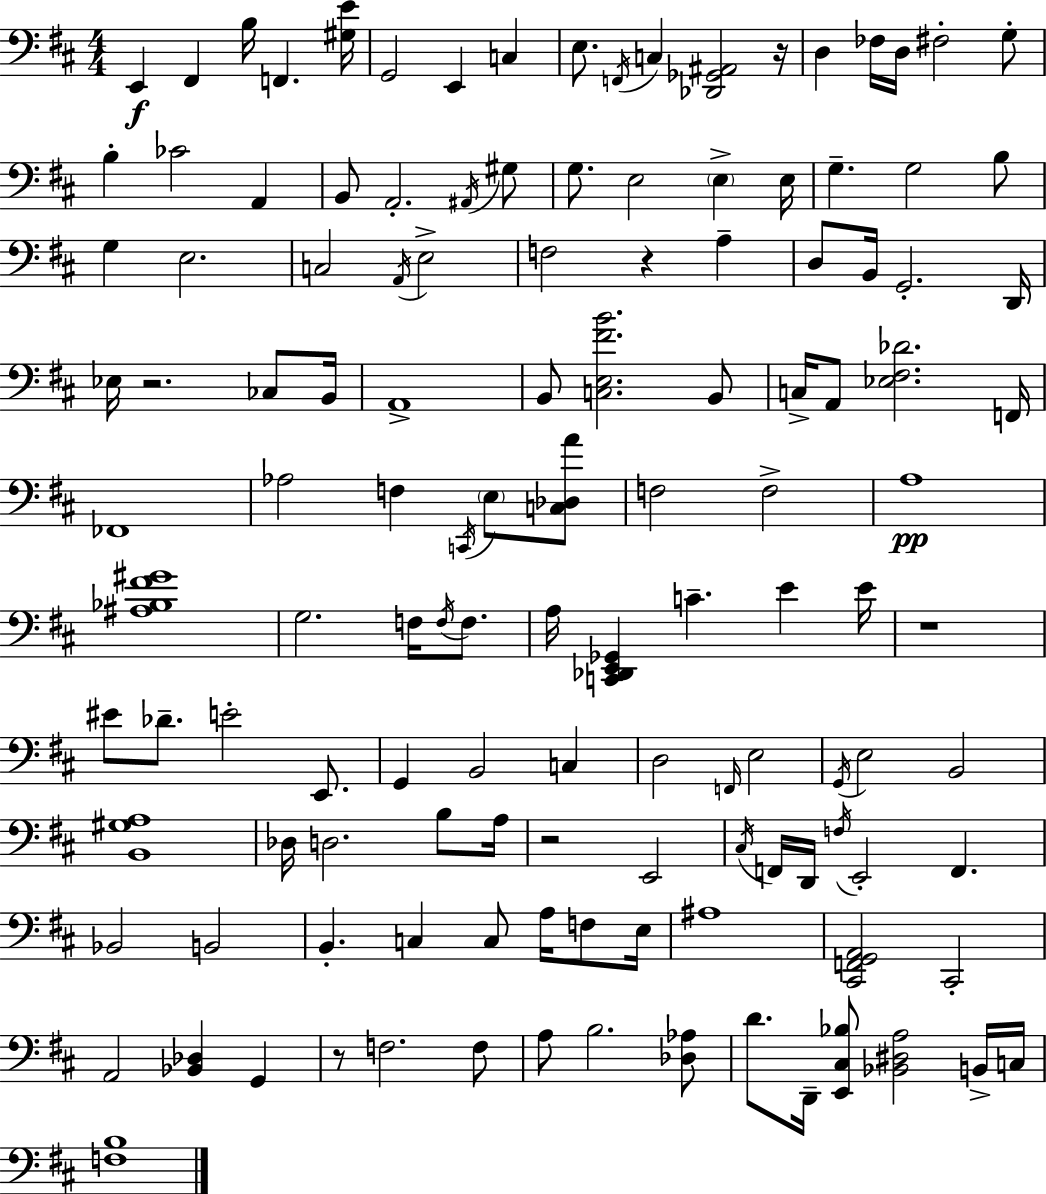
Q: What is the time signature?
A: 4/4